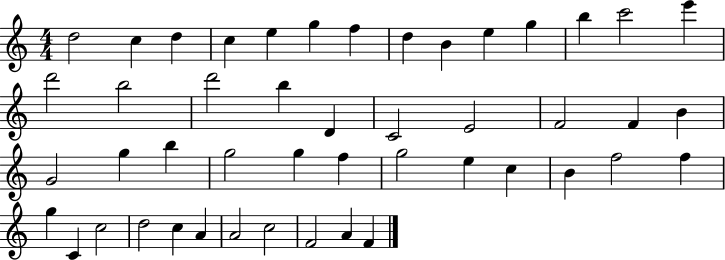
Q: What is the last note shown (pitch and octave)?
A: F4